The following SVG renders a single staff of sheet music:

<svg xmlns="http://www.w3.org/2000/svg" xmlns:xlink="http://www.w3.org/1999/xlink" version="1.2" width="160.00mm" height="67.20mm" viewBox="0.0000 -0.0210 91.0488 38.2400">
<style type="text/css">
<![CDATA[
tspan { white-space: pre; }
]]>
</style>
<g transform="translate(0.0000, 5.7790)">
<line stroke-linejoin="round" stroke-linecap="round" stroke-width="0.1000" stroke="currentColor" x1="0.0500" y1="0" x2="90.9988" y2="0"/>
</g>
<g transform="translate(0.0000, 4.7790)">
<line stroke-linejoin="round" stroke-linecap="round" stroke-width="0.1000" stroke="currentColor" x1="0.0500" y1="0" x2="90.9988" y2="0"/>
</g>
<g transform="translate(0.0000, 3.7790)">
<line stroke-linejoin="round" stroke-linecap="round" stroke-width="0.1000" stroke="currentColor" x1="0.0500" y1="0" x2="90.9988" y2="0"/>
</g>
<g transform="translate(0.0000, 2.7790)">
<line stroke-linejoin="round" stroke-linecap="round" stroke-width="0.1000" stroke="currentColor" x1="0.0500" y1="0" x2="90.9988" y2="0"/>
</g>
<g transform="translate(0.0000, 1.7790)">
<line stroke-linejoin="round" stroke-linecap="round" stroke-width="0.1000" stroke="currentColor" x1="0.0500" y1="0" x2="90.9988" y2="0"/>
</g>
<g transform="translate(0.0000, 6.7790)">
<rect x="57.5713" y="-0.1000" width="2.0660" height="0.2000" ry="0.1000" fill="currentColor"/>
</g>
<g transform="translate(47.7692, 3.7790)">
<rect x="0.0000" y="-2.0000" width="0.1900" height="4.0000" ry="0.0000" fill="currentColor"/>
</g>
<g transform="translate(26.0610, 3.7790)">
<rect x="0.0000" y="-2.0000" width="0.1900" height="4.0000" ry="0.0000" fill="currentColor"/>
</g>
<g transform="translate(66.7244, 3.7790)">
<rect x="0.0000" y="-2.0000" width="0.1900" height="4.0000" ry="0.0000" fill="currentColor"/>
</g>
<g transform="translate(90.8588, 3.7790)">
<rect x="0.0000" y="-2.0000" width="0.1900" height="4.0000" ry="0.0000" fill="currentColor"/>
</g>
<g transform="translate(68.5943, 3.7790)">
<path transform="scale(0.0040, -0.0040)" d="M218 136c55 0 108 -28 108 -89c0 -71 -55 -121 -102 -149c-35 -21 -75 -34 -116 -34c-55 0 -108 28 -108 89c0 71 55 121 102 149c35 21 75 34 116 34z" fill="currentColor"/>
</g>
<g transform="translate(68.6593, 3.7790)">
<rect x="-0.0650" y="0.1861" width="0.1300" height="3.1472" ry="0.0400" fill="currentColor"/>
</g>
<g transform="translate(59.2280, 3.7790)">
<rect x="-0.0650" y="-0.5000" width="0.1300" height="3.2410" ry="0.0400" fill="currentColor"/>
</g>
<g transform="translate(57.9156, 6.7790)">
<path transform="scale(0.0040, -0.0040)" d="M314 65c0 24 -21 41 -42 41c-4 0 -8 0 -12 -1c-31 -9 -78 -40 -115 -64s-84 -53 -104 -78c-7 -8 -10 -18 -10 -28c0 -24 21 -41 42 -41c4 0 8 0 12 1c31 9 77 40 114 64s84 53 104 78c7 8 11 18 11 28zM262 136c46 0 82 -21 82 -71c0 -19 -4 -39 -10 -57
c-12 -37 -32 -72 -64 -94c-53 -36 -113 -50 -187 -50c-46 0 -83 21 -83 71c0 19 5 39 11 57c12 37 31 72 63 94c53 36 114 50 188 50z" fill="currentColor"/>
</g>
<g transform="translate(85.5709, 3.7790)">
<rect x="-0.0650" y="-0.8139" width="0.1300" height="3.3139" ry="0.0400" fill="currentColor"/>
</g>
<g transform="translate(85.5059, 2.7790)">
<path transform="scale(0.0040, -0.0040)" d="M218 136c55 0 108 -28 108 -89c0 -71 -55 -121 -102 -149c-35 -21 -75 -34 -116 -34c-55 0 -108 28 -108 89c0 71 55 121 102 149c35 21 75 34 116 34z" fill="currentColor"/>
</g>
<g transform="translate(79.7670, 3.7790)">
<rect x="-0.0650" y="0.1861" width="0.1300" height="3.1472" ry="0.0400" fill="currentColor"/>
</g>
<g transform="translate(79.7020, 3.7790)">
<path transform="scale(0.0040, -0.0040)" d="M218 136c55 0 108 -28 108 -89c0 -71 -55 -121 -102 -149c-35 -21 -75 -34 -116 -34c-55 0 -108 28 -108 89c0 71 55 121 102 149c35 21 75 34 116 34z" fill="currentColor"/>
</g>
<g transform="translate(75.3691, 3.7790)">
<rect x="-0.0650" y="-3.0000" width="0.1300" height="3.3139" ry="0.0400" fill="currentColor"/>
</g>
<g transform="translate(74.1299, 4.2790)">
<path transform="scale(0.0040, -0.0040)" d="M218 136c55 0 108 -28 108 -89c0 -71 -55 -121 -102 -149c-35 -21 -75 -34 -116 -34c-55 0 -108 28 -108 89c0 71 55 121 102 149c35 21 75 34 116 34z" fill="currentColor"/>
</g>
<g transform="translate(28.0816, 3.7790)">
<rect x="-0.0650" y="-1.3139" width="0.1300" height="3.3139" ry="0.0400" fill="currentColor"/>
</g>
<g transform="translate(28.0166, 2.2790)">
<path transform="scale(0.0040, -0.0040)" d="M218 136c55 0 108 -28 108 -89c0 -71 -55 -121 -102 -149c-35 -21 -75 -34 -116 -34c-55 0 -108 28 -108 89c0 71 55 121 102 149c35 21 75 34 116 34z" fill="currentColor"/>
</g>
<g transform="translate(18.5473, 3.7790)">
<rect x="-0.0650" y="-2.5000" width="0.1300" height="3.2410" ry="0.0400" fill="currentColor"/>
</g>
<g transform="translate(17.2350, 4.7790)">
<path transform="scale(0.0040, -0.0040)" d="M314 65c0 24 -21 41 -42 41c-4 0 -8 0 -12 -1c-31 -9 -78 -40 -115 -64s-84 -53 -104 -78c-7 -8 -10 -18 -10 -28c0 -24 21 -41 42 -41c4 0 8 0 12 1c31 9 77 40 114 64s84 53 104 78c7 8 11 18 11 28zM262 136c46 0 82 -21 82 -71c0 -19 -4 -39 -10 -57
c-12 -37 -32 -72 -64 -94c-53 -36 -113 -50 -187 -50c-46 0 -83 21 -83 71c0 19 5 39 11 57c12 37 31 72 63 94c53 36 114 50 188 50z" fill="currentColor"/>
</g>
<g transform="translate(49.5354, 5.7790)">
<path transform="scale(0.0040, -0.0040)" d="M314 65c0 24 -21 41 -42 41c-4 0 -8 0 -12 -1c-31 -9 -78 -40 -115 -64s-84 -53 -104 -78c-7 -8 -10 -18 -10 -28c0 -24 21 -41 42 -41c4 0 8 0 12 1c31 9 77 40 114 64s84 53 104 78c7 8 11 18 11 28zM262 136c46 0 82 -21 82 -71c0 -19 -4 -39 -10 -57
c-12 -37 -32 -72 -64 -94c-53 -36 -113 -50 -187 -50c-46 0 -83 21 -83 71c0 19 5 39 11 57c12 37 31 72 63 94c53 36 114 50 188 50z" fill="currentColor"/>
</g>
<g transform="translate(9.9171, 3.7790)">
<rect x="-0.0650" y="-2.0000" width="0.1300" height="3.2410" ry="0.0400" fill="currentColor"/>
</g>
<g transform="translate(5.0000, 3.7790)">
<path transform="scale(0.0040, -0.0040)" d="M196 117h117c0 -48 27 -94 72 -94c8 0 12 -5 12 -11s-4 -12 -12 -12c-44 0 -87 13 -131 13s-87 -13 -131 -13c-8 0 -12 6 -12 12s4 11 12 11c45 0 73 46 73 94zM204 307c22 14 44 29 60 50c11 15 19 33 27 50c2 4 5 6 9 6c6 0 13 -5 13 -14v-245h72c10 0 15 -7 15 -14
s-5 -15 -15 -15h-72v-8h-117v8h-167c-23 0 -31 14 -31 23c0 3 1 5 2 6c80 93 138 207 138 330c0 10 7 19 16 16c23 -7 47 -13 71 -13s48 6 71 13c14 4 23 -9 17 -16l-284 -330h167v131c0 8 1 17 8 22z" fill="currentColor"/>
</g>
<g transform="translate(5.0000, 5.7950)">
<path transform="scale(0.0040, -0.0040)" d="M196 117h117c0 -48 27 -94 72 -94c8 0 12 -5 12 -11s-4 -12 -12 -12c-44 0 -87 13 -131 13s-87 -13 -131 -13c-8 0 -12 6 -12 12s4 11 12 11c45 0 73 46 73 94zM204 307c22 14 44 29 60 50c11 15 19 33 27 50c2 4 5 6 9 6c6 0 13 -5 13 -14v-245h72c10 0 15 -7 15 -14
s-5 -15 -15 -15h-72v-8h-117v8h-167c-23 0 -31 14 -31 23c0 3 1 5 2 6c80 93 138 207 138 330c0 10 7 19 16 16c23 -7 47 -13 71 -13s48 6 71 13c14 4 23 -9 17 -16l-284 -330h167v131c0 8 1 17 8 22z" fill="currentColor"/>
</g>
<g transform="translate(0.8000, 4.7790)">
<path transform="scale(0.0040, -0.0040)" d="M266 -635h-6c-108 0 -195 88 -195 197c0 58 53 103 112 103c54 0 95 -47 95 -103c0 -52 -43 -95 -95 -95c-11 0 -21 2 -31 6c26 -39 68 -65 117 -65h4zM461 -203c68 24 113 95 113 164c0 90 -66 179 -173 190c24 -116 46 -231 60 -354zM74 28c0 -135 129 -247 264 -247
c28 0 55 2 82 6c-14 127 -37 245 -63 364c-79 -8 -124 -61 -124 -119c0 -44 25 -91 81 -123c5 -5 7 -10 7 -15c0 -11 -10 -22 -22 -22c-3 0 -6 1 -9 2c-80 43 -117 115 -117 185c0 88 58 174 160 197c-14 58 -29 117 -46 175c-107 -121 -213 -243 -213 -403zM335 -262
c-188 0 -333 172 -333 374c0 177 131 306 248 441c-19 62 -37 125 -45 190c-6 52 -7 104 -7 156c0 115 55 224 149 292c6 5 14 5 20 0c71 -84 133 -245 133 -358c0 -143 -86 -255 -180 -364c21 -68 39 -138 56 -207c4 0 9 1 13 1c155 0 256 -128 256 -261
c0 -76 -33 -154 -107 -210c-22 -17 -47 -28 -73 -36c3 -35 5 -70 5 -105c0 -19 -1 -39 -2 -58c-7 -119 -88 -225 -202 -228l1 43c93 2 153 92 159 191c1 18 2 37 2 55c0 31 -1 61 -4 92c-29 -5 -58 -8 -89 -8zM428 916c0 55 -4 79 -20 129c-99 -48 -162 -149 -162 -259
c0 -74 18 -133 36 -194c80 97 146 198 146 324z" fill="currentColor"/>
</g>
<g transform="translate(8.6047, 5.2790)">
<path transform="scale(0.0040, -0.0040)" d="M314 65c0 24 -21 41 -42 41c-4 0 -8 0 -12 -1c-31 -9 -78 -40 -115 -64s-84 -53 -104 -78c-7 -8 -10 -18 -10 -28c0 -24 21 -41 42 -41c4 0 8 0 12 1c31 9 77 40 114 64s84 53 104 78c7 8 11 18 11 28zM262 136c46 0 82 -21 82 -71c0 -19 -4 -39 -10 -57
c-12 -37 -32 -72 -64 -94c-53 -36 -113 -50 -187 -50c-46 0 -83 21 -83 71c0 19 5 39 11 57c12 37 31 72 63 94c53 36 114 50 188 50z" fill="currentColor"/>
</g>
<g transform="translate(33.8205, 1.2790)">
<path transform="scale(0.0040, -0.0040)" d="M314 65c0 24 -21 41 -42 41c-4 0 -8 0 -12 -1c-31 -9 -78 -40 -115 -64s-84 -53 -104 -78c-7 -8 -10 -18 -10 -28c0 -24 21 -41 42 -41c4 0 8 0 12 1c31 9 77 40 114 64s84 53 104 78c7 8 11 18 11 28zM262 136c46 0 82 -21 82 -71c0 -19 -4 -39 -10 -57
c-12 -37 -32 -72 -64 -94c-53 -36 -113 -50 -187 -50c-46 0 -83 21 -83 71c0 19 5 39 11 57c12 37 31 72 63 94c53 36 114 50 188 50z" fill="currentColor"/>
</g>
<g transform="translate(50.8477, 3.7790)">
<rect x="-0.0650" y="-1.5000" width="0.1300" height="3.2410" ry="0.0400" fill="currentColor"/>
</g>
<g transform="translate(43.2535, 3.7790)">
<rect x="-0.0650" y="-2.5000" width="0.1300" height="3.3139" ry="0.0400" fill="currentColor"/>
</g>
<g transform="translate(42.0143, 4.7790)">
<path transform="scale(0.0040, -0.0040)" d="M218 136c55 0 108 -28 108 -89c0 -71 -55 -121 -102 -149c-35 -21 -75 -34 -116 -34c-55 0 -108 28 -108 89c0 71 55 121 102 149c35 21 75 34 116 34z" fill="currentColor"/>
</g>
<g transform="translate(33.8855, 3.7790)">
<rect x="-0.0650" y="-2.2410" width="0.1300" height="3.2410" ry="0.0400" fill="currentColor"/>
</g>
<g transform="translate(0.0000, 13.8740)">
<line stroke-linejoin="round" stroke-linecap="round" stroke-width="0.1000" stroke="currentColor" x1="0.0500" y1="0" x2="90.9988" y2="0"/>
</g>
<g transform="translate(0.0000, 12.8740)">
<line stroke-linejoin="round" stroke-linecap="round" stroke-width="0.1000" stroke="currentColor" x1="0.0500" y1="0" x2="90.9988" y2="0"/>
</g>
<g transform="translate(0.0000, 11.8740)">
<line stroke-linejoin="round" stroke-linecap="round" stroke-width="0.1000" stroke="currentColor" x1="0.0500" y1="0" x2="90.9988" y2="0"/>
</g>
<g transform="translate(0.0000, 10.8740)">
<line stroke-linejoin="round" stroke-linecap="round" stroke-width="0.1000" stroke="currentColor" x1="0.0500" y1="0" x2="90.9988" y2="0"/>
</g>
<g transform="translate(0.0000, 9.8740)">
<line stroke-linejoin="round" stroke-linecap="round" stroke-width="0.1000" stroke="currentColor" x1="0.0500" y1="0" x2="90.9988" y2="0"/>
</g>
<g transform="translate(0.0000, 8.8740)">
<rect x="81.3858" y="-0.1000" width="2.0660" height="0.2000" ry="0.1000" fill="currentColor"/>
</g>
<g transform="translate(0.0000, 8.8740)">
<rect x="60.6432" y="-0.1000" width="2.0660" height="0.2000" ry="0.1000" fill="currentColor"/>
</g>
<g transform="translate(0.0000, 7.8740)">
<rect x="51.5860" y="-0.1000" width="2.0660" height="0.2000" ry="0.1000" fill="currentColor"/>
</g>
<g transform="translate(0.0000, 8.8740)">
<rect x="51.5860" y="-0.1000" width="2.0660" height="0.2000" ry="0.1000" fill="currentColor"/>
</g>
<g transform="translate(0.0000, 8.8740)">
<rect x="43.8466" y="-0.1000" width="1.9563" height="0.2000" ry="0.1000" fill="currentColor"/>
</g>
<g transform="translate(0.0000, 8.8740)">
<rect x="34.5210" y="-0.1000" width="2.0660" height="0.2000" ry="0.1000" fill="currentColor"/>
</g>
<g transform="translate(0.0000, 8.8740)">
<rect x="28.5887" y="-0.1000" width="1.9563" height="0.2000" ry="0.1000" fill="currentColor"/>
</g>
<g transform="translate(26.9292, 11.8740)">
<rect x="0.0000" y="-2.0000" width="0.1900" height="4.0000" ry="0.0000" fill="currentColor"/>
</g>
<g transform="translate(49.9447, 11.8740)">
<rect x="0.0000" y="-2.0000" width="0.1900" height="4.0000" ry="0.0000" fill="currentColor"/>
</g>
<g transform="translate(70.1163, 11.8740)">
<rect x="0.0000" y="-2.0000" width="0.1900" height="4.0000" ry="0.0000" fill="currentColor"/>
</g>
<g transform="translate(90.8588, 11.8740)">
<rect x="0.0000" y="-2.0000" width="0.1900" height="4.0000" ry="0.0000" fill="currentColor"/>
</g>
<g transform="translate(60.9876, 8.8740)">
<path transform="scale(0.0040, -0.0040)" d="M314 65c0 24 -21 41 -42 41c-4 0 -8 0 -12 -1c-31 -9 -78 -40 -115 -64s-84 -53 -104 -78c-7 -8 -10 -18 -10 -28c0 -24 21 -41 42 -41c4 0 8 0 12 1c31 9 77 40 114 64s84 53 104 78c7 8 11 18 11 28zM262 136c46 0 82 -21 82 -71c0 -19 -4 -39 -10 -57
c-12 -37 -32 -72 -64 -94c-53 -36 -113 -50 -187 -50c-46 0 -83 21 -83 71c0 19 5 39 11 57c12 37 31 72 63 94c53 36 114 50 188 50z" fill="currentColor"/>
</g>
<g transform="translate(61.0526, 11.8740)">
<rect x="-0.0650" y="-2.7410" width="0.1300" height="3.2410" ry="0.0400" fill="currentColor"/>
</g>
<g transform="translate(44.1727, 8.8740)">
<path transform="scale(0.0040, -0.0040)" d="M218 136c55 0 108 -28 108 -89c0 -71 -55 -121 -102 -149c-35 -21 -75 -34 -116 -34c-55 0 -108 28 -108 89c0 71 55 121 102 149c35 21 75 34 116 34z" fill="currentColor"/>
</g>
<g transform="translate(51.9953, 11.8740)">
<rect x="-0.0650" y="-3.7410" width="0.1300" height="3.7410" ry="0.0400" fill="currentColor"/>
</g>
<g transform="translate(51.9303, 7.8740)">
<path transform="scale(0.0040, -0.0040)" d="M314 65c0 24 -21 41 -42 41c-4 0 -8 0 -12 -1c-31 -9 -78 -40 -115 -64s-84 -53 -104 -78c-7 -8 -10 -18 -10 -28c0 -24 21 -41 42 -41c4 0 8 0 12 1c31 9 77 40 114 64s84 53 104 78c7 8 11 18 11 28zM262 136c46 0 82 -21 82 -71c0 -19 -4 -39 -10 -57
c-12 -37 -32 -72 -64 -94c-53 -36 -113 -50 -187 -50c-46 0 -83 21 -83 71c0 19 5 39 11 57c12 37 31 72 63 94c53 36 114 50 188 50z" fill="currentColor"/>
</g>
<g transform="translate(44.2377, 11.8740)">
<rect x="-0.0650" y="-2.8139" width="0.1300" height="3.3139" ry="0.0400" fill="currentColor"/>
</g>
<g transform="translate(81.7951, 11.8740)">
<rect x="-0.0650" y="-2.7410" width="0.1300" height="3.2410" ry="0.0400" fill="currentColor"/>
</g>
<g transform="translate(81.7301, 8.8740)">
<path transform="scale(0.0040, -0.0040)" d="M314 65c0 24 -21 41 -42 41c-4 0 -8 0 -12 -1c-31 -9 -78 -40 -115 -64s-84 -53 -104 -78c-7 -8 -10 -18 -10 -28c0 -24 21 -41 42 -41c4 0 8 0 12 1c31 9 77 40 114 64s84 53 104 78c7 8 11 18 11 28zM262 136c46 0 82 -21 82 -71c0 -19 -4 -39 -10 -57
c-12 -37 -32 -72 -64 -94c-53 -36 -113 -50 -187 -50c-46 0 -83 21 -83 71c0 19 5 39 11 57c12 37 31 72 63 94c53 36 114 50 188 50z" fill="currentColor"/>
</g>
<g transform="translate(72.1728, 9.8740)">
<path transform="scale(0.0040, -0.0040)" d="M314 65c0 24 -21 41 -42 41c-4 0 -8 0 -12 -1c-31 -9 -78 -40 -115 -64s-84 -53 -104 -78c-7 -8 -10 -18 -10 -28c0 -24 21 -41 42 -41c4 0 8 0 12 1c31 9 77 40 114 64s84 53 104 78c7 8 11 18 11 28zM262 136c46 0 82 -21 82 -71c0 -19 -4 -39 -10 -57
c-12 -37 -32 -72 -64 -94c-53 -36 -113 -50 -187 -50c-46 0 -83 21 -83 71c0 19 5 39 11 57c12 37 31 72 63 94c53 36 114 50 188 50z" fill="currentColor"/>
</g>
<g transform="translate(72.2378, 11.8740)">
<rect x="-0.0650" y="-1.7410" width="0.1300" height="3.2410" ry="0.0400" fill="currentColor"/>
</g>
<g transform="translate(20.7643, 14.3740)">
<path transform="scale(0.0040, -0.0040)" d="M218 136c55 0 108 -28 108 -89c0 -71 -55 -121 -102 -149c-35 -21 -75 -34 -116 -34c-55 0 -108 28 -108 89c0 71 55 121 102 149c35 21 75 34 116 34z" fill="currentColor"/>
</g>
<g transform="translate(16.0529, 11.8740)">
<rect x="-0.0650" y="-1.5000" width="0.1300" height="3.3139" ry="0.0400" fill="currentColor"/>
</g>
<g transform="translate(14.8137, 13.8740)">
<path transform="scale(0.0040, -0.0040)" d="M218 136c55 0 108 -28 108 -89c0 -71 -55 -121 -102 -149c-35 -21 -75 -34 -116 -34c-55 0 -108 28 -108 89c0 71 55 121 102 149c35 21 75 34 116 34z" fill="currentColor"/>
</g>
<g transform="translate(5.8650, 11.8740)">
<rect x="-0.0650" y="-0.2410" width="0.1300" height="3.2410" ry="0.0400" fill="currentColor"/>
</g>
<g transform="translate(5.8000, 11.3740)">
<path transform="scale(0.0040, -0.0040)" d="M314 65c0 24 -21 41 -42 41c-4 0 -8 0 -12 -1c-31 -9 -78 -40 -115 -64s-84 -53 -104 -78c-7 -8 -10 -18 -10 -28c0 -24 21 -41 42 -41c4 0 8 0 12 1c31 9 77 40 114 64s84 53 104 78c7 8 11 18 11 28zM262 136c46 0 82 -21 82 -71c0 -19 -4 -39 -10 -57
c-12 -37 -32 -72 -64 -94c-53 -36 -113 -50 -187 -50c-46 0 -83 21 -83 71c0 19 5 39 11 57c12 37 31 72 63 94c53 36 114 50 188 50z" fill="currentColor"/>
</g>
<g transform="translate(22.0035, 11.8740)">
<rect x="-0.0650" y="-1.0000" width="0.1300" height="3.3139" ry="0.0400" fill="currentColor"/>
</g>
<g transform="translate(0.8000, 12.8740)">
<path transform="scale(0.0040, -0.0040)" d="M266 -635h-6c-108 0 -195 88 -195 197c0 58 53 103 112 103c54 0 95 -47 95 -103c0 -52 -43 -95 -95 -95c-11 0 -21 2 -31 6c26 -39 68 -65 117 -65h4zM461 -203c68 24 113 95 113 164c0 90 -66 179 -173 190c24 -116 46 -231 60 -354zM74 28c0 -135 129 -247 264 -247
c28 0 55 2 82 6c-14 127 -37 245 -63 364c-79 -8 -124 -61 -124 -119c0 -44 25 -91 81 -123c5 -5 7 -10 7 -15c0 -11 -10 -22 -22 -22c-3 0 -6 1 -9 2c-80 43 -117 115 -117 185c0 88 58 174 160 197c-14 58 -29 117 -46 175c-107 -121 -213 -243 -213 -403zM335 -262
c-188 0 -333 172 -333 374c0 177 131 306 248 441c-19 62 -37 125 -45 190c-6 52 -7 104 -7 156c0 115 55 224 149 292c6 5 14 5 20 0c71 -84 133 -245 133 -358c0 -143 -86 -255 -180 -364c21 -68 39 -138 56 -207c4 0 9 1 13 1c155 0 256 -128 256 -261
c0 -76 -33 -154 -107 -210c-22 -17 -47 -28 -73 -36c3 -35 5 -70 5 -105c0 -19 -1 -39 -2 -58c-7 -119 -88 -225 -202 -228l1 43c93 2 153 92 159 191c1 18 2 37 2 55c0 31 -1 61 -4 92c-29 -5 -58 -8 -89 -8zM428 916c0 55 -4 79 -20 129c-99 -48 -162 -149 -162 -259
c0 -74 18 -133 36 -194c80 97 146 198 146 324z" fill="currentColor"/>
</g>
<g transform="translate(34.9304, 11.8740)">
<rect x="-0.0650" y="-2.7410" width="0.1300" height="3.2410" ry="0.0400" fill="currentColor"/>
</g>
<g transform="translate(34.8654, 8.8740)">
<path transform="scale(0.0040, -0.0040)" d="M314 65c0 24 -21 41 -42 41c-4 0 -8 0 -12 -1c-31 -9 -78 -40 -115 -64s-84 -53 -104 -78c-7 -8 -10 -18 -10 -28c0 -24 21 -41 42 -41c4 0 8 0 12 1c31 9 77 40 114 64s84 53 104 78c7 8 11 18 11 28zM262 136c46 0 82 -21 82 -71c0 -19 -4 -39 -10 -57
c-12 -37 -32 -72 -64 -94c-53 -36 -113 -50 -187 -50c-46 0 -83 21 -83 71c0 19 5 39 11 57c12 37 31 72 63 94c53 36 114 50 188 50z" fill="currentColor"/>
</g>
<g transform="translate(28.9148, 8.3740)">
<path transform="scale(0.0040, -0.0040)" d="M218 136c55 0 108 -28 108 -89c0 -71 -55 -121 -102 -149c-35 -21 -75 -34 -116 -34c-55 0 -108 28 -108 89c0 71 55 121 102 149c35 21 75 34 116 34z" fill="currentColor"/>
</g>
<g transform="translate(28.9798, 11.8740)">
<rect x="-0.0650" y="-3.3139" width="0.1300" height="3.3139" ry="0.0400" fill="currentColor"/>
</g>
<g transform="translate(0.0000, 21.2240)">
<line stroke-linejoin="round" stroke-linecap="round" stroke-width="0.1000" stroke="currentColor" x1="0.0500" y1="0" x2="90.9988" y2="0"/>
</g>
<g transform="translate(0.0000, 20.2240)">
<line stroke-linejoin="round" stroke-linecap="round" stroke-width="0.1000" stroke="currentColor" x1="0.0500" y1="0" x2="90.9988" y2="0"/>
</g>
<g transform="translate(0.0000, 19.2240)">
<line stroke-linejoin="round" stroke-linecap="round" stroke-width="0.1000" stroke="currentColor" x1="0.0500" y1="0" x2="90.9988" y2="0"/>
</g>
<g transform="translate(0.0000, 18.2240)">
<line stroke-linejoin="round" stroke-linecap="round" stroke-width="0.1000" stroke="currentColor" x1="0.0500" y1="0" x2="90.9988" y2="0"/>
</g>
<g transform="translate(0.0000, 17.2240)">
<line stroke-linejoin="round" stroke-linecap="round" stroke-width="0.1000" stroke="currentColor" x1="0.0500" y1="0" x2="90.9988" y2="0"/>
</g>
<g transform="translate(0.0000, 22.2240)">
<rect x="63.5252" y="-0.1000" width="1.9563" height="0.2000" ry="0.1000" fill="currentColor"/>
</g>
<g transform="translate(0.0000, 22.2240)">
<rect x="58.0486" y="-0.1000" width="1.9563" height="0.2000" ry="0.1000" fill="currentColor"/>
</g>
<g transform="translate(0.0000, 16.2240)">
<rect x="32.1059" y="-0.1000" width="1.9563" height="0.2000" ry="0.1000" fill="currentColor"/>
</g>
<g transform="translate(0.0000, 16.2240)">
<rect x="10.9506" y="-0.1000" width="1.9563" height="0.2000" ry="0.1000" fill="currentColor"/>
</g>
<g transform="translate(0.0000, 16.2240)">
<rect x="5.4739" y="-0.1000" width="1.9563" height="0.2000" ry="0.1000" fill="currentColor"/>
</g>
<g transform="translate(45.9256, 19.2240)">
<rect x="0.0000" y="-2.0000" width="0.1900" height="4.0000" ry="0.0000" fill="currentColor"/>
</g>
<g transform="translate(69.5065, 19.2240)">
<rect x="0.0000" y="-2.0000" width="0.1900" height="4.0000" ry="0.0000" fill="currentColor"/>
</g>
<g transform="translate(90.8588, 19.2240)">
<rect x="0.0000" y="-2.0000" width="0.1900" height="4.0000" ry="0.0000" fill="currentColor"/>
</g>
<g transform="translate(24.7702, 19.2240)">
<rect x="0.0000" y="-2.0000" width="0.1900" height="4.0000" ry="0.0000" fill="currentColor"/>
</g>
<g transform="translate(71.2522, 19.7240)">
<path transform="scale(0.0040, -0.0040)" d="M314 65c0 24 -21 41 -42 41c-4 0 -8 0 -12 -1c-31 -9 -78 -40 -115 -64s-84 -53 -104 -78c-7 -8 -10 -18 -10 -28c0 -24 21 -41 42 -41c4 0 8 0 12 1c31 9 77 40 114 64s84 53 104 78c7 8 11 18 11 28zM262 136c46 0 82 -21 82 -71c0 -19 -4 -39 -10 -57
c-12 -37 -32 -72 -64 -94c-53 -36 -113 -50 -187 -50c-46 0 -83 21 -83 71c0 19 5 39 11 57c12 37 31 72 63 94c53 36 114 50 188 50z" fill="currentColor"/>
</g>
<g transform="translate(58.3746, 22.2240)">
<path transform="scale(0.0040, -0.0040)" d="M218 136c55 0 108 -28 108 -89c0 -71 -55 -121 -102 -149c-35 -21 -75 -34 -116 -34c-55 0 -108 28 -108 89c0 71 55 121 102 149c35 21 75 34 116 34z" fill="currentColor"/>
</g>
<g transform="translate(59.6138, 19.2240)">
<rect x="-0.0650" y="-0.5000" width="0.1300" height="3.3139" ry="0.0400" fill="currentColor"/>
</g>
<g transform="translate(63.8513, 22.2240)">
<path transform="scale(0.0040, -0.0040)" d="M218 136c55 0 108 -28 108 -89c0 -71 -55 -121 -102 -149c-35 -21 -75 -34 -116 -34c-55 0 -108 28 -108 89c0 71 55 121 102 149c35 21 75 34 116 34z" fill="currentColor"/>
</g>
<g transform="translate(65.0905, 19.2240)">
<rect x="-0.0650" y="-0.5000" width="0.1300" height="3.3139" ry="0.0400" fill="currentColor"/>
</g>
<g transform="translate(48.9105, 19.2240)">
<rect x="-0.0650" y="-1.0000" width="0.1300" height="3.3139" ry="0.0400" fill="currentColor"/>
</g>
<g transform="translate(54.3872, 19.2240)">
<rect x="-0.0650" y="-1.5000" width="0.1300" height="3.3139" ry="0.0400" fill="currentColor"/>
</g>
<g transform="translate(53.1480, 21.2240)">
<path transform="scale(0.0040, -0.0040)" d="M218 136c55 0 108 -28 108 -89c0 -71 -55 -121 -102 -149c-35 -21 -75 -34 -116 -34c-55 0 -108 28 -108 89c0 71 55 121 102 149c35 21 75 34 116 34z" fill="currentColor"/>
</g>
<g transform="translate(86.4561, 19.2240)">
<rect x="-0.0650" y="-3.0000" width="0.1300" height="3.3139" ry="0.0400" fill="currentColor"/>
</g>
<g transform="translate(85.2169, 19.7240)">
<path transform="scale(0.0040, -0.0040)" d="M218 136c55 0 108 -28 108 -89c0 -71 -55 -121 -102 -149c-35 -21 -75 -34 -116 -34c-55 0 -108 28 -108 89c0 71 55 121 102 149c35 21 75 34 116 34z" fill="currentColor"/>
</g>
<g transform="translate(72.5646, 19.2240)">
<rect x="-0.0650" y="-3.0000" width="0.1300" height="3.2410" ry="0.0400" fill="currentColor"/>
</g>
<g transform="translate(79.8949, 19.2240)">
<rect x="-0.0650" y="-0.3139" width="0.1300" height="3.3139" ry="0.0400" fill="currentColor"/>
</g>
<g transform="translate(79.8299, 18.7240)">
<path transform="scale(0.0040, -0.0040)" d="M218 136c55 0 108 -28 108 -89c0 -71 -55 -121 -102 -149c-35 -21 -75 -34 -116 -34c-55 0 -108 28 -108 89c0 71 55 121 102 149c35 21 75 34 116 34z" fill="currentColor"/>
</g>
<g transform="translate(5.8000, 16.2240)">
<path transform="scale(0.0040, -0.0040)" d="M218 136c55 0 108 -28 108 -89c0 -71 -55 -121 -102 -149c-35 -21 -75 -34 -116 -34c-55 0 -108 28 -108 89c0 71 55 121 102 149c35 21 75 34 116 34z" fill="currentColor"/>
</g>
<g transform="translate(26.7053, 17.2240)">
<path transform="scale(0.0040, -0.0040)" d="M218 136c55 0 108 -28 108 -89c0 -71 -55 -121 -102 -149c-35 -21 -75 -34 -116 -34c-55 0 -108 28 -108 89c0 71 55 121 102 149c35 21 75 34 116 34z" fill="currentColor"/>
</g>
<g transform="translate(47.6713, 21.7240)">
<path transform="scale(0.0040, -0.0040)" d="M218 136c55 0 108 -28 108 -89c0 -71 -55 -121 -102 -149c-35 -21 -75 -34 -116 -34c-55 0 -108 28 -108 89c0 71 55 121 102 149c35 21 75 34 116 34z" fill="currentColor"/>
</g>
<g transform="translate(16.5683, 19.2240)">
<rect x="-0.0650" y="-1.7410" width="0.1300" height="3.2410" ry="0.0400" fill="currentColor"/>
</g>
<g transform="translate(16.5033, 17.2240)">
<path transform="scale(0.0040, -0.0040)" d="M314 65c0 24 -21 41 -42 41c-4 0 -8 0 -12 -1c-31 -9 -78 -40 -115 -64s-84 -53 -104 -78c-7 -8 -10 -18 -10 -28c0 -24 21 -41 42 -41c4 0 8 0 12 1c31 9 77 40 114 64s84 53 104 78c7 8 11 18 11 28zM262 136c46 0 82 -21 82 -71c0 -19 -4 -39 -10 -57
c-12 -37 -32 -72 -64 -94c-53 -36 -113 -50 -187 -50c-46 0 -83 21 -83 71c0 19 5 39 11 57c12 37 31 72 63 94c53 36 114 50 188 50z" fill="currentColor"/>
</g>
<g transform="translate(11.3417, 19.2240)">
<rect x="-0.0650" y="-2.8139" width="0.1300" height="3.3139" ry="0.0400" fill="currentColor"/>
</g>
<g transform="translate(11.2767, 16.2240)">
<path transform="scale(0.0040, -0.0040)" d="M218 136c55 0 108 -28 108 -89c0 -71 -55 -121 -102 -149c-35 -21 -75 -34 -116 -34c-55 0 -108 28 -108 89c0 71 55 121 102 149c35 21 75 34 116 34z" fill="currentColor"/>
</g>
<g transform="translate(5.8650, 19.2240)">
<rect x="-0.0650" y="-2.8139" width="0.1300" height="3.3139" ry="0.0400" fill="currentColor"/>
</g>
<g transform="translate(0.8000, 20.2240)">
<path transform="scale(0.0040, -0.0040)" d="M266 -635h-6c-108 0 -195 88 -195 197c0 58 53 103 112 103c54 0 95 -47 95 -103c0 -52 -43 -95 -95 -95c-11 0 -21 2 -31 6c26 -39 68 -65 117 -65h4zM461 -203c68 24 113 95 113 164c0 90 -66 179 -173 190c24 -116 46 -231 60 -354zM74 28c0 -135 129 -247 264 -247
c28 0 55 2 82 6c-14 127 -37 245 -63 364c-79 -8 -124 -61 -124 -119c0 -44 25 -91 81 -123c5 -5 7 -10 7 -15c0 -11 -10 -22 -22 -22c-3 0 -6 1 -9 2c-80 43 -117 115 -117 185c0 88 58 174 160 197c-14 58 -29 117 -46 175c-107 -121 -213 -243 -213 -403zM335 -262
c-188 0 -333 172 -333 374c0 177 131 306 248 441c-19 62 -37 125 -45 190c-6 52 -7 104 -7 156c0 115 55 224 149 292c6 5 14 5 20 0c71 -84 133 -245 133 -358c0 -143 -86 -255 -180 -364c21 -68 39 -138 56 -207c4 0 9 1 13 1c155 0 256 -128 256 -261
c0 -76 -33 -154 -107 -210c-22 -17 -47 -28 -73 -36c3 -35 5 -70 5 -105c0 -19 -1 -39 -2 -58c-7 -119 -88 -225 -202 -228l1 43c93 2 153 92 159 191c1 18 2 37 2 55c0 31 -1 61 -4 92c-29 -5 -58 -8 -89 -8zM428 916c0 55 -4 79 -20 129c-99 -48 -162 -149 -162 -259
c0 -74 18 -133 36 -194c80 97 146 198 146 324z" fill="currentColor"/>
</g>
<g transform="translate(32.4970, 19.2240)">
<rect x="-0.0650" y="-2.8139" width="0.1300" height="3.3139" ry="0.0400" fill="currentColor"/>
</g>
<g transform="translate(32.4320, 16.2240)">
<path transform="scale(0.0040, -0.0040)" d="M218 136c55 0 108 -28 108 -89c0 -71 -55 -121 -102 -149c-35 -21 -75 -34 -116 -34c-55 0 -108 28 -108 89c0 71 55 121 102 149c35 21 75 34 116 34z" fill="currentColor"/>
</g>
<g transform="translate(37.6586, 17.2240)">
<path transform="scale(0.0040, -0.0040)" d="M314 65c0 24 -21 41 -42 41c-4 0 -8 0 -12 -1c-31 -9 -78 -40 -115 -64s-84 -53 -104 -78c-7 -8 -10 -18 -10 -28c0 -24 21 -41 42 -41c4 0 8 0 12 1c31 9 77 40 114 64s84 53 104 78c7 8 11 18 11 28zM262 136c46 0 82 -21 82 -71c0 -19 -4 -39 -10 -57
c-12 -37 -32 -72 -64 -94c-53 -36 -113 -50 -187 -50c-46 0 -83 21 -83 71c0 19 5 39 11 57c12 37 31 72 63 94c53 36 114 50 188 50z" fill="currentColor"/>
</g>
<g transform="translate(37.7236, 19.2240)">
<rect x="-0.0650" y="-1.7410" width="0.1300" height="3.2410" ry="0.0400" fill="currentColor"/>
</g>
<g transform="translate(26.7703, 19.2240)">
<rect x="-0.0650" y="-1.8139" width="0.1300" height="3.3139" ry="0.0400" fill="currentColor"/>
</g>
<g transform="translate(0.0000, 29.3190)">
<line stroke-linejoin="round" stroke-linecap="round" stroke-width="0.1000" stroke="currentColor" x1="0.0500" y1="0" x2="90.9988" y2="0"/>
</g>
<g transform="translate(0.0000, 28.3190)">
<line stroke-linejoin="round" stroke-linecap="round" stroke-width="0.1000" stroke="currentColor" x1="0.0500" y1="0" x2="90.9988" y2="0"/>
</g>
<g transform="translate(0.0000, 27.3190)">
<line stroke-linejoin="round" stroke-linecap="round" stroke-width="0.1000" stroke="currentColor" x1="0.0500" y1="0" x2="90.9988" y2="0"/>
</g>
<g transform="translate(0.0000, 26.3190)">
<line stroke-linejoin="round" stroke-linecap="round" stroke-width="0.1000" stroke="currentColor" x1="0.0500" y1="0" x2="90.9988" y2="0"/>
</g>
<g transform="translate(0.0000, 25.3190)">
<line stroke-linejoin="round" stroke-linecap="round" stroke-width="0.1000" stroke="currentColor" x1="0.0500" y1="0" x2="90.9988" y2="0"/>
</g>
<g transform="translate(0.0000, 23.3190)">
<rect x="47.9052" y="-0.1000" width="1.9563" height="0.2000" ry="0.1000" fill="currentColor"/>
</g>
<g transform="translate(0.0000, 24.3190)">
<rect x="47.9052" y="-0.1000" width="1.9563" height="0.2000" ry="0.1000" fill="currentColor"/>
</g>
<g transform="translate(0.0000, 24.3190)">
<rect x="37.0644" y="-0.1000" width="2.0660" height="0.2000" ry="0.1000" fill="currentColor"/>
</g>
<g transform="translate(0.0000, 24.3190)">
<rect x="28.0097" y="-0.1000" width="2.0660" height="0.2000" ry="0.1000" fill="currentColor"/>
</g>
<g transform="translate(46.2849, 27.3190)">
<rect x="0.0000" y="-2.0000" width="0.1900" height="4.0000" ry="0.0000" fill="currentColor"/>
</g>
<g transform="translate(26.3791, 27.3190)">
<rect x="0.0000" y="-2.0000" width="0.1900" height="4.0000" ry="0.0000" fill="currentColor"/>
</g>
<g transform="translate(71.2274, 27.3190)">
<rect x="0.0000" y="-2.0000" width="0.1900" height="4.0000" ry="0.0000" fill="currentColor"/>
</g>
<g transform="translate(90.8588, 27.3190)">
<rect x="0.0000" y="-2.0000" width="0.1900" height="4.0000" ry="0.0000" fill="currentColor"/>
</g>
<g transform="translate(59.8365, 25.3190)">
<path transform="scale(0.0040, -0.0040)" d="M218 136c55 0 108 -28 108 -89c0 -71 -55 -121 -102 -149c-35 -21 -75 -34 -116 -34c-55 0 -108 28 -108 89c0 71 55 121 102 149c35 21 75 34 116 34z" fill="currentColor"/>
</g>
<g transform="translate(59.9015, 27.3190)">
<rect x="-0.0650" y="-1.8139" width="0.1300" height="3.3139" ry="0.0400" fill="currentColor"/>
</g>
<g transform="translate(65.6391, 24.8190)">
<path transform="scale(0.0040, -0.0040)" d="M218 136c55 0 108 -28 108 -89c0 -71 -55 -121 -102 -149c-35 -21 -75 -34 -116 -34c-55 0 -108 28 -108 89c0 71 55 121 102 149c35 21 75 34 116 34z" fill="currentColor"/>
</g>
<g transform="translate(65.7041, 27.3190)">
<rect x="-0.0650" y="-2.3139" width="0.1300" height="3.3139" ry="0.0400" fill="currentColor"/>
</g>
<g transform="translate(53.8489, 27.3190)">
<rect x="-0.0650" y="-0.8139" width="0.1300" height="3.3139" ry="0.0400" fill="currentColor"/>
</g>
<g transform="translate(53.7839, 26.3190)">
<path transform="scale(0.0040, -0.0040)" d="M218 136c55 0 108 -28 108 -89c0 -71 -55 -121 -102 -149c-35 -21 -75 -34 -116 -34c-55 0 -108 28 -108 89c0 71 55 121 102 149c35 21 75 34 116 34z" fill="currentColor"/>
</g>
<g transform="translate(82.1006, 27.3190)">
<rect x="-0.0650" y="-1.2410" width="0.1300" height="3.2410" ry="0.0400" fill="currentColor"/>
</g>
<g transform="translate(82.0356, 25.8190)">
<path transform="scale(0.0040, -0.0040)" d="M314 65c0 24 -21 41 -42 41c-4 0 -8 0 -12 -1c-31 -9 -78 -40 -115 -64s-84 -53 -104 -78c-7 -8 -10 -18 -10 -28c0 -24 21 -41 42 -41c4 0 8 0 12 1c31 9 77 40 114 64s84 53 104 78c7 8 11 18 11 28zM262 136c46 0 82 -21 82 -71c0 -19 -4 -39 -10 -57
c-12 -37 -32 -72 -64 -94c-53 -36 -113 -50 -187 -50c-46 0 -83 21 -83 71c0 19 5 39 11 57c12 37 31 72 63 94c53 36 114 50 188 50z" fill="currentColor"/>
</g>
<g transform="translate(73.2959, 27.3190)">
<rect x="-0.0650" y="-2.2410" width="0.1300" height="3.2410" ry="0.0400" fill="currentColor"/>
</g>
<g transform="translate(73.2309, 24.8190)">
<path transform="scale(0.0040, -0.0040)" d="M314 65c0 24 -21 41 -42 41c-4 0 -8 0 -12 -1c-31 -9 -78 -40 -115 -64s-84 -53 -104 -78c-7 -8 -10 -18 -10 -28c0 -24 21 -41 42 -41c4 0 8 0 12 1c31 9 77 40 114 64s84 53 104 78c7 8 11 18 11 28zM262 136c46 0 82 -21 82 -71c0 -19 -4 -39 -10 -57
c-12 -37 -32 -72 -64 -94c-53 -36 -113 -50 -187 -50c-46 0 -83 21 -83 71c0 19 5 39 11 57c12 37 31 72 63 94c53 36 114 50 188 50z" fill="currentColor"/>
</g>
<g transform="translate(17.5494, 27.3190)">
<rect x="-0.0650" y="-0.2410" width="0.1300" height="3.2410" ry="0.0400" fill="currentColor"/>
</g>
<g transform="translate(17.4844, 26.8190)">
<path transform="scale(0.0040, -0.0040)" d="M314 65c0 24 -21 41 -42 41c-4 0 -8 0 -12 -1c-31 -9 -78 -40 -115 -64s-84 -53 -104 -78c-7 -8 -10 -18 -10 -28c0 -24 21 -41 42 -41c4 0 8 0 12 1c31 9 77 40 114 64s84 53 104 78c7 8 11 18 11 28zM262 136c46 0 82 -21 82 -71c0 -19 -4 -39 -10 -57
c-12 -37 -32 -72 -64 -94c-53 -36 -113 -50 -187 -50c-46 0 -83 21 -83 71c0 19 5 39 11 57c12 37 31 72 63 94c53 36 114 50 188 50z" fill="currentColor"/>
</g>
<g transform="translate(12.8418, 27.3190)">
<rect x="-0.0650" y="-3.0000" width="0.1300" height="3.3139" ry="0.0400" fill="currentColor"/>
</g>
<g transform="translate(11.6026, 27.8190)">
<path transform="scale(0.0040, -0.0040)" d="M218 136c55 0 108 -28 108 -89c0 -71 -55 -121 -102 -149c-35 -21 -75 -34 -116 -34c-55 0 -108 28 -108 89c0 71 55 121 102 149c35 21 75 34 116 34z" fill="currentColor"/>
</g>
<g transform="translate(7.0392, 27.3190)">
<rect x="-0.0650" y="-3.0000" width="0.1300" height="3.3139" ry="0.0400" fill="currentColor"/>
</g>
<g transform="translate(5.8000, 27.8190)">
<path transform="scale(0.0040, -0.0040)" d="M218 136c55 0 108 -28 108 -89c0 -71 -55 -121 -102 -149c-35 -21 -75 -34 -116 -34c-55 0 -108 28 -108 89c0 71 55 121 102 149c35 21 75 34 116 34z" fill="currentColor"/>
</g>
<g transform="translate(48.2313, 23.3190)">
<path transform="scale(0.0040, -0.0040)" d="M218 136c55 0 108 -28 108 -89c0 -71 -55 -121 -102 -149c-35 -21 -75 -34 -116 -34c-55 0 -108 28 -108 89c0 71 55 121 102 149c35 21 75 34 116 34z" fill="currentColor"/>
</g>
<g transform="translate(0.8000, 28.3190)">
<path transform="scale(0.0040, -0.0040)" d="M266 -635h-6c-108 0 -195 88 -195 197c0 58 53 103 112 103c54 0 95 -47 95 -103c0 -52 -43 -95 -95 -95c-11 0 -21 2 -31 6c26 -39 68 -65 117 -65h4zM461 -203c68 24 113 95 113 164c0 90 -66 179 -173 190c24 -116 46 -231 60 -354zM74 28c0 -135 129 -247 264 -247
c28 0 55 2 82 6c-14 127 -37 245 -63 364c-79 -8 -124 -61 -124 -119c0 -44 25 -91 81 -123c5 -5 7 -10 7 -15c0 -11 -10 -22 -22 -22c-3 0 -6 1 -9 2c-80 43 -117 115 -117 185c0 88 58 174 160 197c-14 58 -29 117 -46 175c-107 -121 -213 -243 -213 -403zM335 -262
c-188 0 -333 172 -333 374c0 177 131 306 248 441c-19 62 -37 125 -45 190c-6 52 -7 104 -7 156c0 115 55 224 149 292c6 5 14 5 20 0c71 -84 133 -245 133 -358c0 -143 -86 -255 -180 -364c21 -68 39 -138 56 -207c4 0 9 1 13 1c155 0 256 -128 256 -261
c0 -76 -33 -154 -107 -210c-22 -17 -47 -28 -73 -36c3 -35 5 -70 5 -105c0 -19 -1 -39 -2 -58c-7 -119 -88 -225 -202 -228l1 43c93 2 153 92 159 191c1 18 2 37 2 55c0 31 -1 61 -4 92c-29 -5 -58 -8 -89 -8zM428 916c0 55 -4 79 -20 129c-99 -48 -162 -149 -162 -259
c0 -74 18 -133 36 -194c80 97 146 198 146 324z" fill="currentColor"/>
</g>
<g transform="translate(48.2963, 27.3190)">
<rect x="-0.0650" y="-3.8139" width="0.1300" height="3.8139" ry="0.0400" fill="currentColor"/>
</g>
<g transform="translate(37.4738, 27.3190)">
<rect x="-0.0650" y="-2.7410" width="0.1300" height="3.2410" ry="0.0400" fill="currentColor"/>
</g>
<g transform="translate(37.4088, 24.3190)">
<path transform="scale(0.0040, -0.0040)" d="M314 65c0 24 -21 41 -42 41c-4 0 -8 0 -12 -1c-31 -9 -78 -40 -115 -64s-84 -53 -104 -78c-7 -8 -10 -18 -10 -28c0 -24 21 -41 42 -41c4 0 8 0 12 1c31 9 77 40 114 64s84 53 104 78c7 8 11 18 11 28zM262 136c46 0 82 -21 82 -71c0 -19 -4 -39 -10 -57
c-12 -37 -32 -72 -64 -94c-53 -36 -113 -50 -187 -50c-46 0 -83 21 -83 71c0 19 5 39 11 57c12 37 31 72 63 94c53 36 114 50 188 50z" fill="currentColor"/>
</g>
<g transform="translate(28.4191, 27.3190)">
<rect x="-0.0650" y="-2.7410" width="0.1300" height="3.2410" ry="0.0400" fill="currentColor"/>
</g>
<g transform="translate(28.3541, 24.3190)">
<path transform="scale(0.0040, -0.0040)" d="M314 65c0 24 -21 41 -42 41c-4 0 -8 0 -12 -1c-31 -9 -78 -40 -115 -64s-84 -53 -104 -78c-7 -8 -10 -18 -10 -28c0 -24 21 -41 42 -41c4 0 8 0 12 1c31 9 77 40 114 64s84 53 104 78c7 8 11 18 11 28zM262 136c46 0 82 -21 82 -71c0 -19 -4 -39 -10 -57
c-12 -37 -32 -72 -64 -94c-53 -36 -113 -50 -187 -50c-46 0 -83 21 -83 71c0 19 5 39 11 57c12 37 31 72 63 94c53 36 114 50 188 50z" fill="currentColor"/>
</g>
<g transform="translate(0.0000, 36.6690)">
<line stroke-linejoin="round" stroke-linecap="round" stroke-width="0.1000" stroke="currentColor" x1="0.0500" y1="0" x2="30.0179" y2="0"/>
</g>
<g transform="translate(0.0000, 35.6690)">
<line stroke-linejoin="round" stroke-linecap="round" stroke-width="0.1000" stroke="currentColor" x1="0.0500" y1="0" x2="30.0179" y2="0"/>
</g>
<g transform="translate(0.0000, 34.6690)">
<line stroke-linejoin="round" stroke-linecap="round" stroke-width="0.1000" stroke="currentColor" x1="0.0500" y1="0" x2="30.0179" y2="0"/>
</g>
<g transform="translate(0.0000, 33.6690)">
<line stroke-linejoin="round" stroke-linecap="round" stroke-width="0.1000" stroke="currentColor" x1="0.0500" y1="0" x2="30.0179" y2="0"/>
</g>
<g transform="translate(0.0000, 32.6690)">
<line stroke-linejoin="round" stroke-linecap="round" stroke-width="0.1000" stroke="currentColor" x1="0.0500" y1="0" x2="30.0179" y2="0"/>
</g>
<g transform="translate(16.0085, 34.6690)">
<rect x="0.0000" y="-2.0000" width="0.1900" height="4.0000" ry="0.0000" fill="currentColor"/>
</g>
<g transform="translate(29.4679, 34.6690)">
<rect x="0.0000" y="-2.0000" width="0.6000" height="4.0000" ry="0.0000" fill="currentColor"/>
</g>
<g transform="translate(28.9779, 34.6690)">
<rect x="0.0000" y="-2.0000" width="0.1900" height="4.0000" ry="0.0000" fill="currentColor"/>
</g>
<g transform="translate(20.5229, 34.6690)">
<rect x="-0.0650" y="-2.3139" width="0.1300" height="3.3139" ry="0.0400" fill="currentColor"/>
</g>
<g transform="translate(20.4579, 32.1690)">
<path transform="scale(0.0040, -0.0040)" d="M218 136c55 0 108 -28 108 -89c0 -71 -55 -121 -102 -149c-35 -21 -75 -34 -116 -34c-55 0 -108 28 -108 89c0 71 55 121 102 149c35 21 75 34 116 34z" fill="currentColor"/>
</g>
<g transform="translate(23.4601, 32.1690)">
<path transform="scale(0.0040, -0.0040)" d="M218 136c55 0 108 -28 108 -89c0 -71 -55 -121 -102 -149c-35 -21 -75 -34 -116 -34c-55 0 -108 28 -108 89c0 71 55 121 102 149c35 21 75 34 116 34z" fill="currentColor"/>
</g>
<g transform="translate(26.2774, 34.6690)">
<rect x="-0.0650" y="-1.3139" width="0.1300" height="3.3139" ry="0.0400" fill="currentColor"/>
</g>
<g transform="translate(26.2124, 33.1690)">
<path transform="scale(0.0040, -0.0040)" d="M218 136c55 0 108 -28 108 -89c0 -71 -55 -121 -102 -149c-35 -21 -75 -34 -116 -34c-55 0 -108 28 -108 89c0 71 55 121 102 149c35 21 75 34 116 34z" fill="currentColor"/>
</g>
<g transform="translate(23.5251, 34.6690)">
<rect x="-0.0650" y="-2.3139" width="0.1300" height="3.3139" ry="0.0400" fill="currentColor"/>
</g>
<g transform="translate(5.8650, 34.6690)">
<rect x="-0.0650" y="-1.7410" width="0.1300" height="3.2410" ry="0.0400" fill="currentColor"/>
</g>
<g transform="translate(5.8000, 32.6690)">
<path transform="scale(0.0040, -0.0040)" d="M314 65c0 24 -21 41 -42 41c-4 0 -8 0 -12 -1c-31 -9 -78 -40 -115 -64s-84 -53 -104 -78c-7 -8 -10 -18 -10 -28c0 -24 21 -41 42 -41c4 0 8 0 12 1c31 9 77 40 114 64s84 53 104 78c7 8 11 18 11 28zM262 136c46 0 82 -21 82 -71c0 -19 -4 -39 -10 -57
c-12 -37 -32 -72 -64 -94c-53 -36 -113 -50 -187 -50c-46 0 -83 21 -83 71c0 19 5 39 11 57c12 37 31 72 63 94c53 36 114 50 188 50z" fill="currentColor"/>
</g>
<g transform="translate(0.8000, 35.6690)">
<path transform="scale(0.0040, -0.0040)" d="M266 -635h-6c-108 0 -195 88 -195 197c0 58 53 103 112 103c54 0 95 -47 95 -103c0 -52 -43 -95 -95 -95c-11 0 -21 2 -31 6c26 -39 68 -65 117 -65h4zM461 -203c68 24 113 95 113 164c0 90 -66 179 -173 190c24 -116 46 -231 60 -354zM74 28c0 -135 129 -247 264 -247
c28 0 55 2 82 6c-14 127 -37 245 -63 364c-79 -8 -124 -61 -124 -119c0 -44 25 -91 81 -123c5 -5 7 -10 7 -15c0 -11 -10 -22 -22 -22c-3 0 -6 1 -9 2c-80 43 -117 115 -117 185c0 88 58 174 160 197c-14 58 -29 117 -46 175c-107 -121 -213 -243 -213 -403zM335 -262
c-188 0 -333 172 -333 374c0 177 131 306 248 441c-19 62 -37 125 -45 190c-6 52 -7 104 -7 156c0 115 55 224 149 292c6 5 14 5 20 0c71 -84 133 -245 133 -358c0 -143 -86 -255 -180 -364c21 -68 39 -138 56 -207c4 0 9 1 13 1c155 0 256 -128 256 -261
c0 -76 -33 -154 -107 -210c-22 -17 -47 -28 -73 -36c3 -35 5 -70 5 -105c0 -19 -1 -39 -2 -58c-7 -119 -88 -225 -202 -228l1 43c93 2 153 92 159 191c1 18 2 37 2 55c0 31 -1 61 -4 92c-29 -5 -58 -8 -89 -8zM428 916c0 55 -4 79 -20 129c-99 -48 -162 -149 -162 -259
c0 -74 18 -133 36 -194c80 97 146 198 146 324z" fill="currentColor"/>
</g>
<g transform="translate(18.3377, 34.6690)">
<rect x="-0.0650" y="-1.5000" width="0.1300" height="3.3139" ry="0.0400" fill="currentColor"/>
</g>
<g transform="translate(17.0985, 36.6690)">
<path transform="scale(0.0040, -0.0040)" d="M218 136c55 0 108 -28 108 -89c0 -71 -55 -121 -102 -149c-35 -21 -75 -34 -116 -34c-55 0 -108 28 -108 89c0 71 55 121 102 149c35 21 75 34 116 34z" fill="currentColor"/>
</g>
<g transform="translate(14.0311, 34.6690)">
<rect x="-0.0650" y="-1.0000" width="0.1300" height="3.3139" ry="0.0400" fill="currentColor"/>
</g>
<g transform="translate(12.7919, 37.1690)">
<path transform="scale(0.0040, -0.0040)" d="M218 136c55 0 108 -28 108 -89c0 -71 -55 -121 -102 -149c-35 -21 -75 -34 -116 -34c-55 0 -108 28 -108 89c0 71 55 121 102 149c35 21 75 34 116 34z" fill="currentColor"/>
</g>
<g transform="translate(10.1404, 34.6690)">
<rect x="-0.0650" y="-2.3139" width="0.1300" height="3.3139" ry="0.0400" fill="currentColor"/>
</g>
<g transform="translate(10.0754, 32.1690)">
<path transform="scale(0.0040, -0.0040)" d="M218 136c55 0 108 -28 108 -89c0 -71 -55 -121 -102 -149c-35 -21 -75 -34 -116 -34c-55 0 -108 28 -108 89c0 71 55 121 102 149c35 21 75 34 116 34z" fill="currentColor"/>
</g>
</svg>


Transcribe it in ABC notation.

X:1
T:
M:4/4
L:1/8
K:C
F4 G4 | e2 g4 G2 | E4 C4 | B2 A2 B2 d2 |
c4 E2 D2 | b2 a4 a2 | c'4 a4 | f4 a4 |
a2 a2 f4 | f2 a2 f4 | D2 E2 C2 C2 | A4 c2 A2 |
A2 A2 c4 | a4 a4 | c'2 d2 f2 g2 | g4 e4 |
f4 g2 D2 | E2 g2 g2 e2 |]